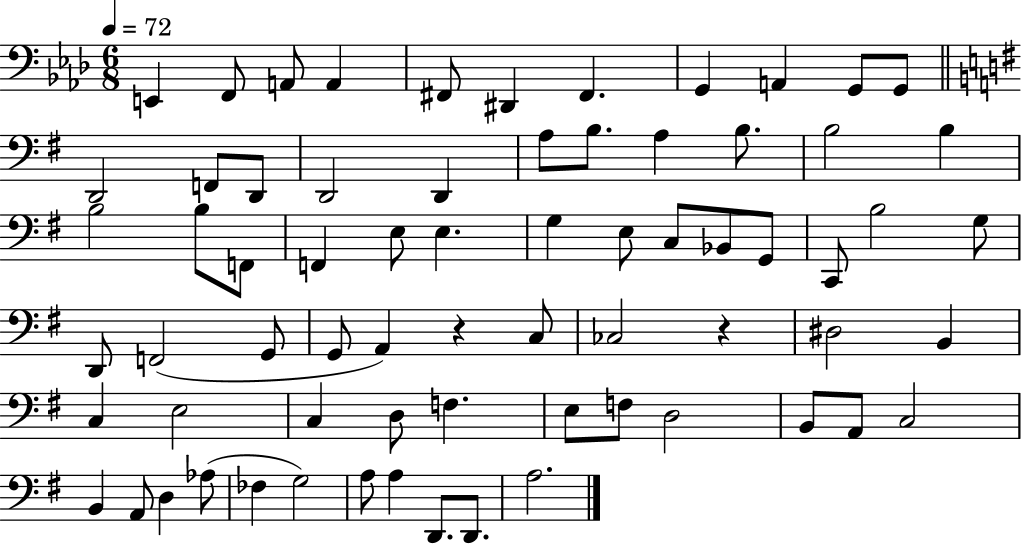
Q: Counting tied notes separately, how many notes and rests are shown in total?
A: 69